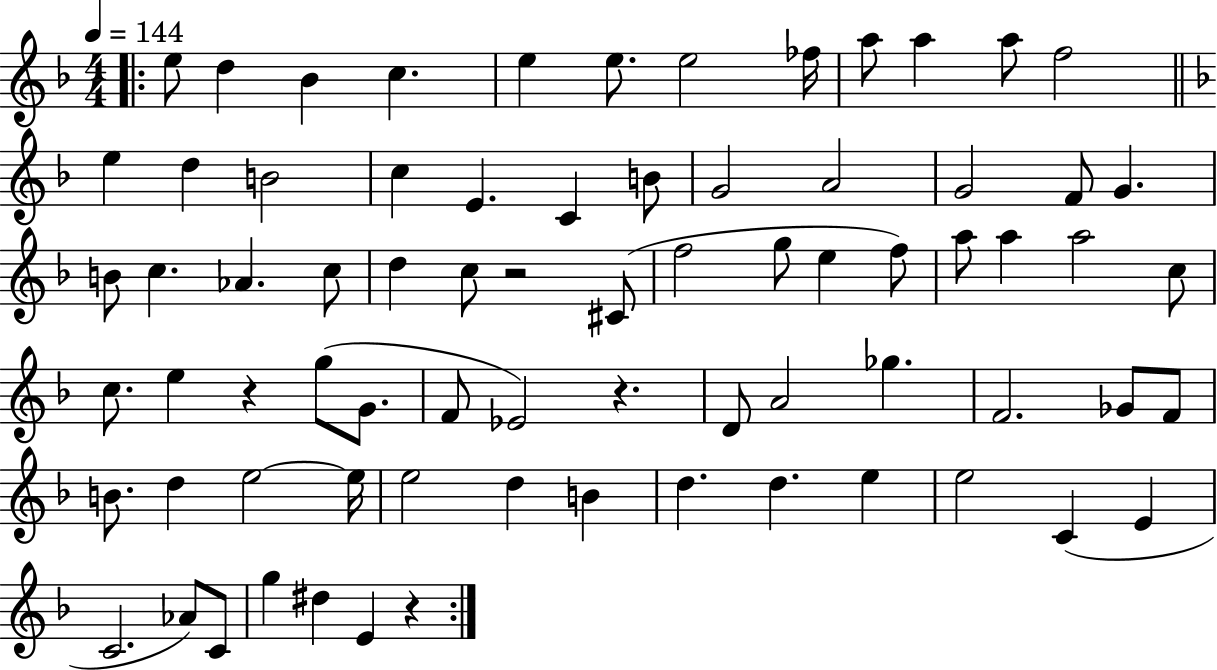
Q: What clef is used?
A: treble